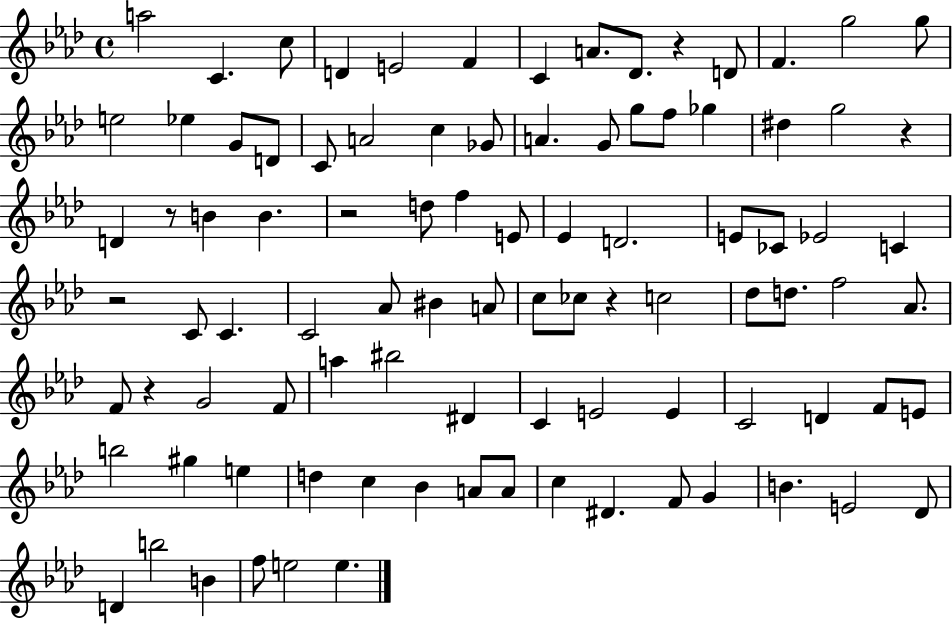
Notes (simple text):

A5/h C4/q. C5/e D4/q E4/h F4/q C4/q A4/e. Db4/e. R/q D4/e F4/q. G5/h G5/e E5/h Eb5/q G4/e D4/e C4/e A4/h C5/q Gb4/e A4/q. G4/e G5/e F5/e Gb5/q D#5/q G5/h R/q D4/q R/e B4/q B4/q. R/h D5/e F5/q E4/e Eb4/q D4/h. E4/e Cb4/e Eb4/h C4/q R/h C4/e C4/q. C4/h Ab4/e B#4/q A4/e C5/e Cb5/e R/q C5/h Db5/e D5/e. F5/h Ab4/e. F4/e R/q G4/h F4/e A5/q B#5/h D#4/q C4/q E4/h E4/q C4/h D4/q F4/e E4/e B5/h G#5/q E5/q D5/q C5/q Bb4/q A4/e A4/e C5/q D#4/q. F4/e G4/q B4/q. E4/h Db4/e D4/q B5/h B4/q F5/e E5/h E5/q.